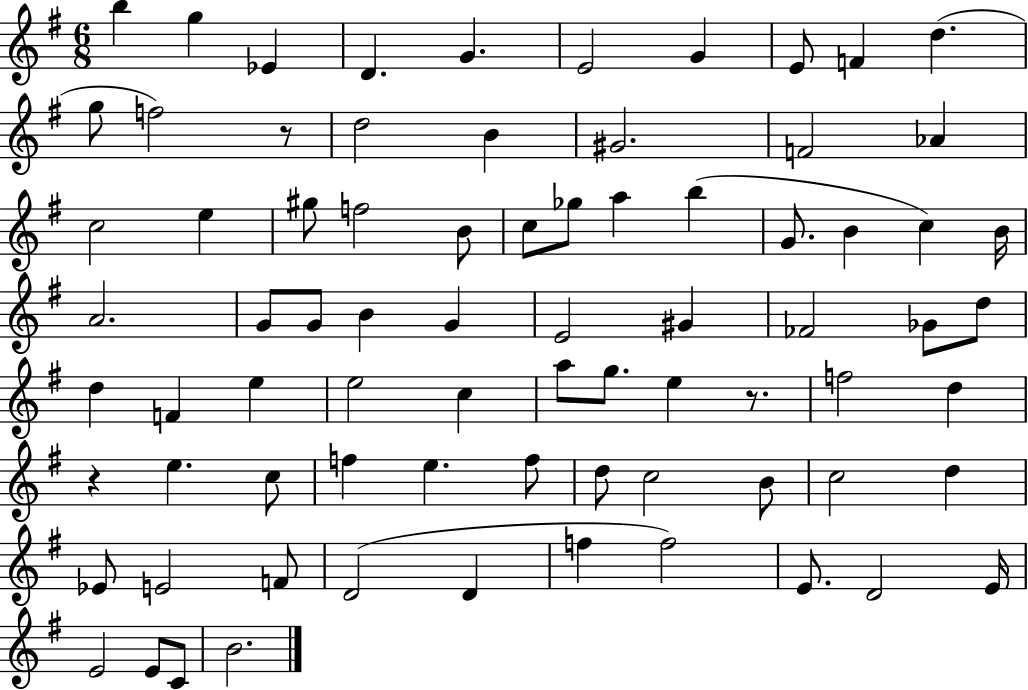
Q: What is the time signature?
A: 6/8